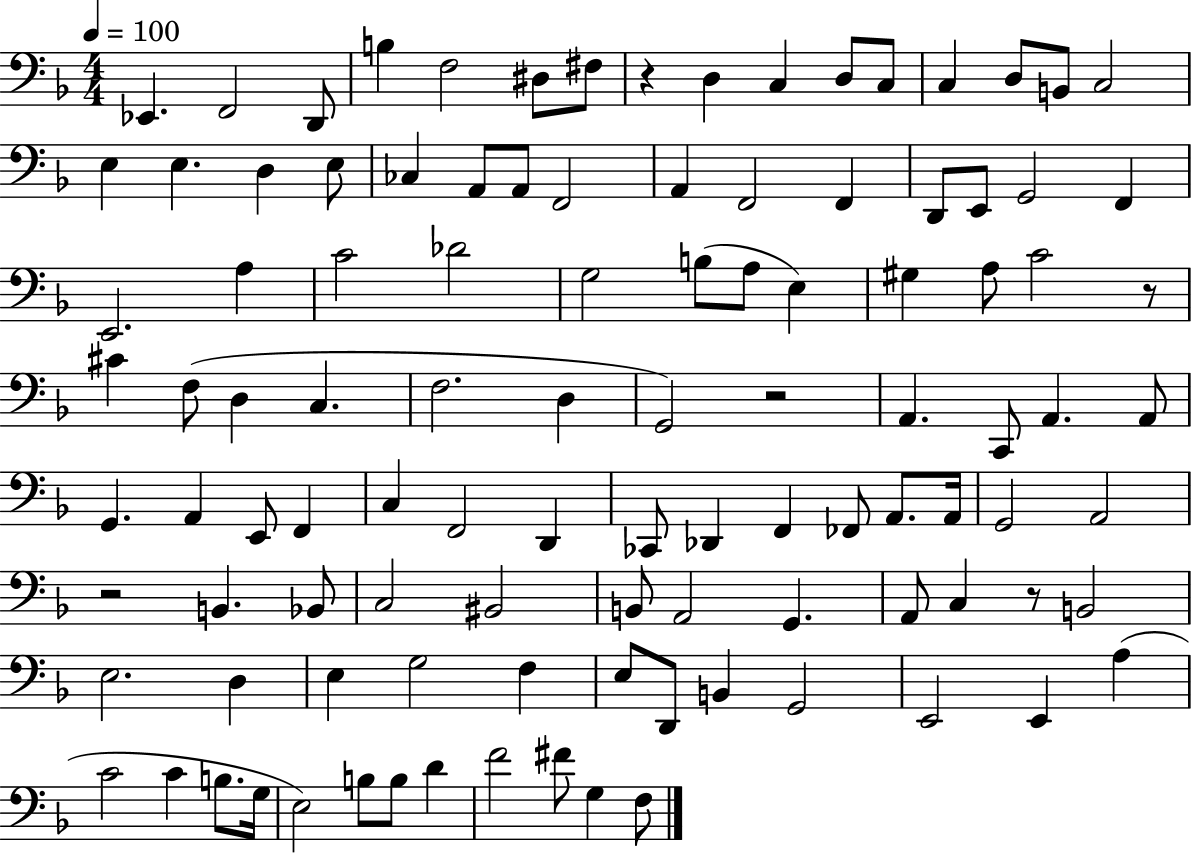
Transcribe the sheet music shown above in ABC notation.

X:1
T:
M:4/4
L:1/8
Q:1/4=100
K:F clef=bass
_E,,3 F,,4 D,, | =B,2 F,4 ^D, ^F, | z2 D,2 C,2 D, C, | C,2 D, =B,, C,4 |
E,2 E,3 D,2 E, | _C,2 A,, A,, F,,4 | A,,2 F,,4 F,,2 | D,, E,, G,,4 F,,2 |
E,,6 A,2 | C4 _D4 | G,4 (=B, A, E,2) | ^G,2 A, C4 z |
^C2 (F, D,2 =C,3 | F,6 D,2 | G,,4) z4 | A,,3 C,, A,,3 A,, |
G,,3 A,,2 E,, F,,2 | C,2 F,,4 D,,2 | _C,, _D,,2 F,,2 _F,, A,,3/2 A,,/2 | G,,4 A,,4 |
z4 =B,,3 _B,, | C,4 ^B,,4 | =B,, A,,4 G,,3 | A,, C,2 z =B,,4 |
E,6 D,2 | E,2 G,4 F,2 | E, D,, =B,,2 G,,4 | E,,4 E,,2 (A,2 |
C4 C2 =B,3/2 G,/2 | E,4) =B, =B, D2 | F4 ^F G,2 =F, |]